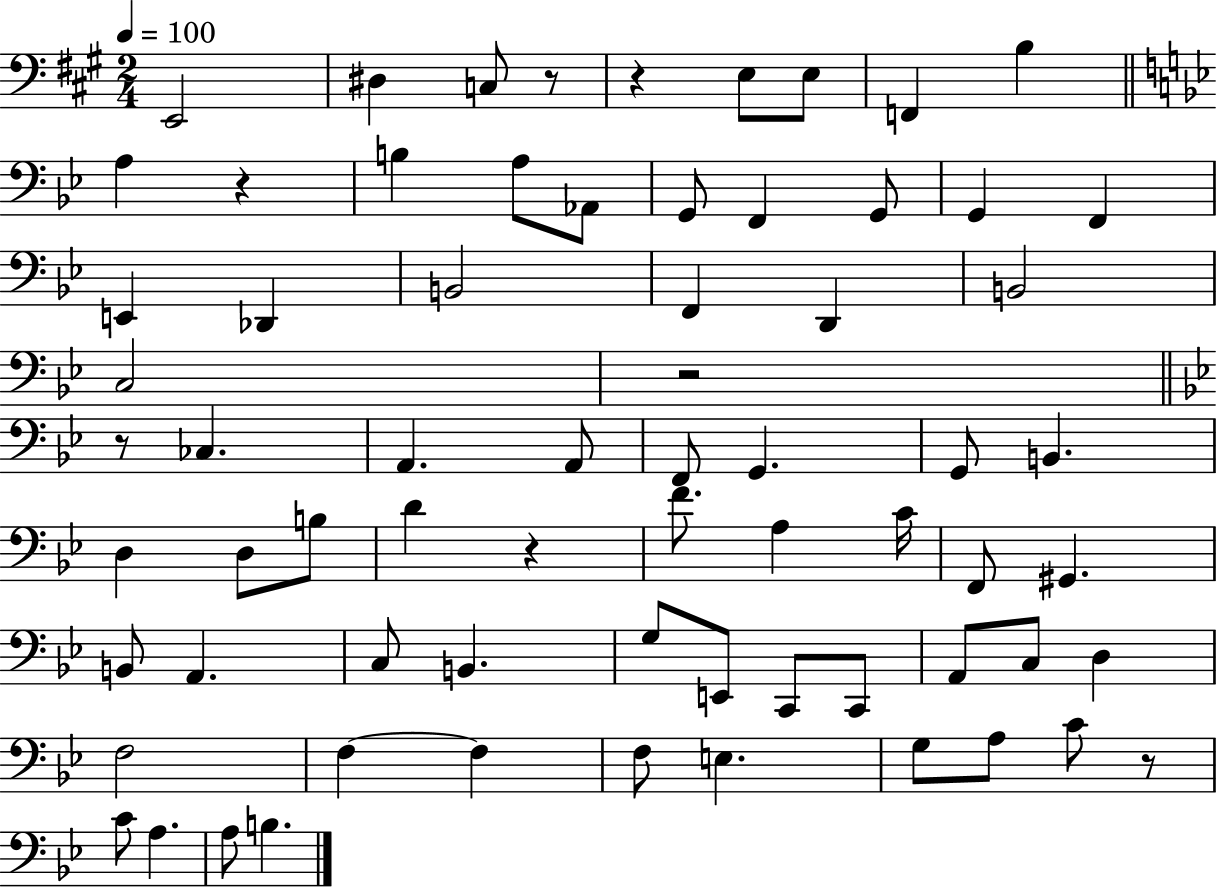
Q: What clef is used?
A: bass